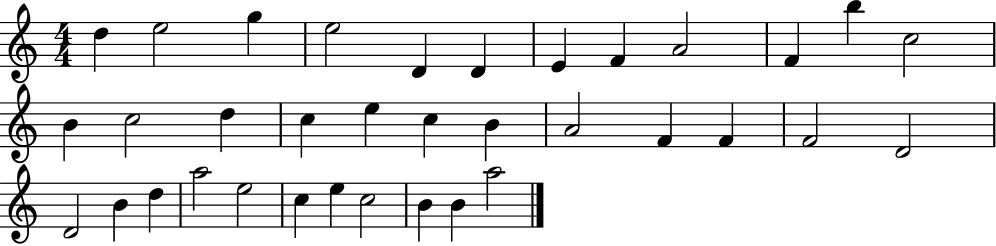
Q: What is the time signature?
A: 4/4